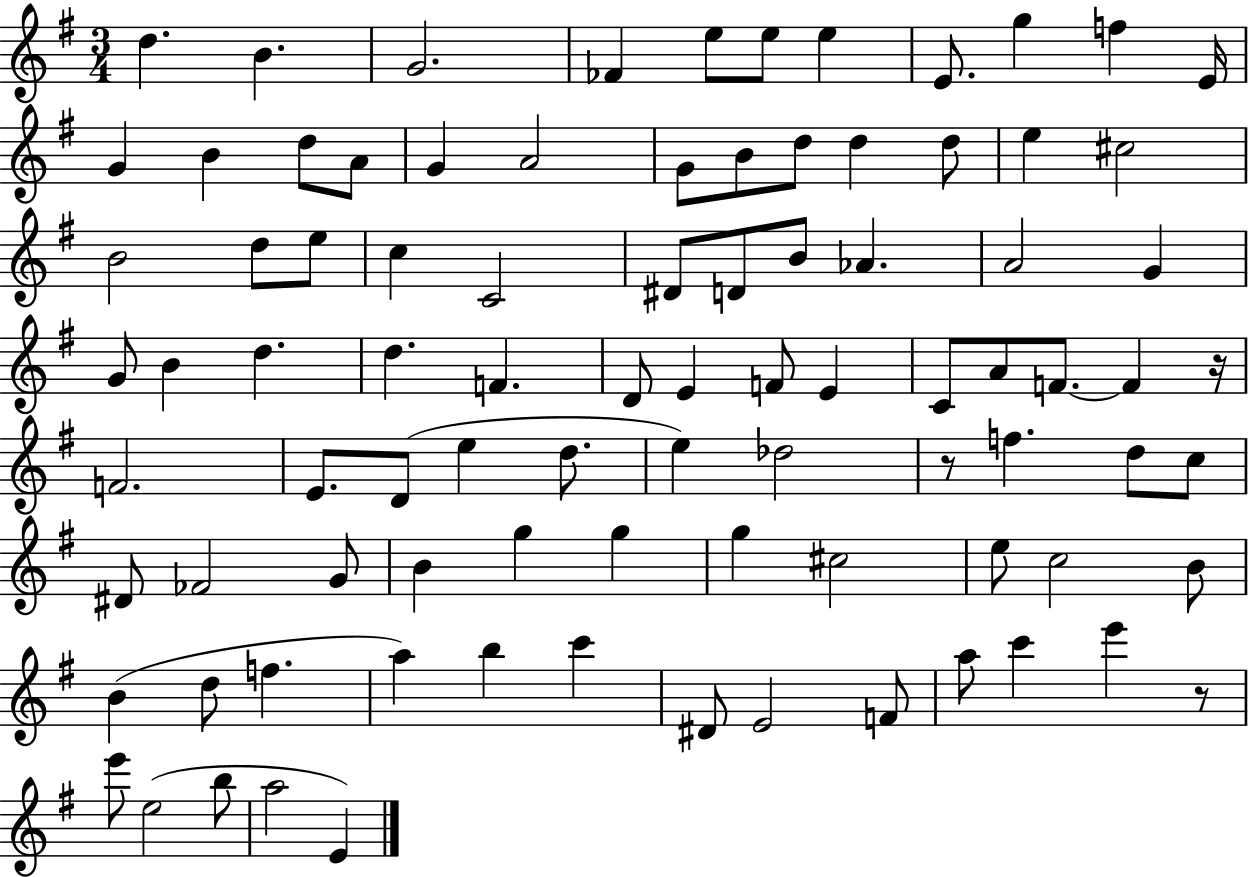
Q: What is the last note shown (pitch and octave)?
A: E4